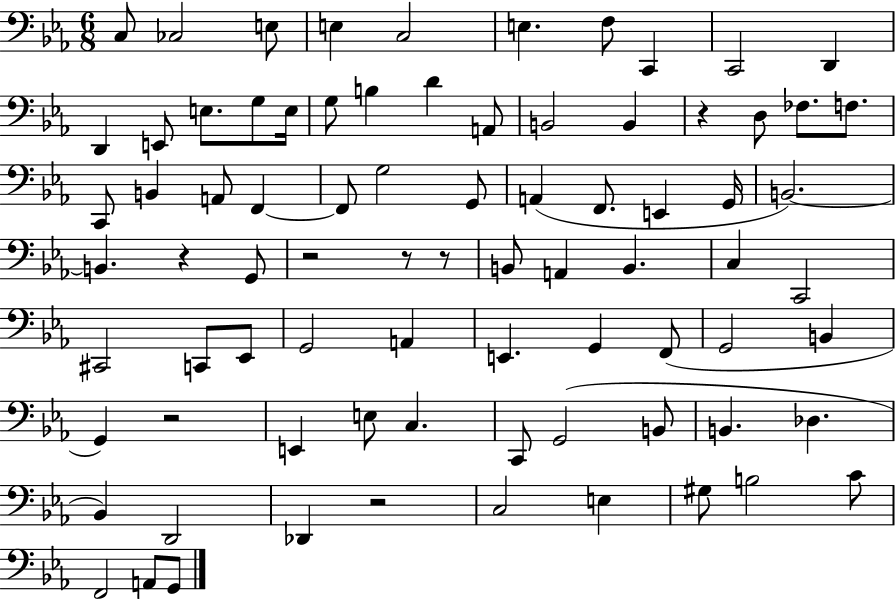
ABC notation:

X:1
T:
M:6/8
L:1/8
K:Eb clef=bass
C, _C,4 =E, | =E,2 C,4 | =E,3 F, C,,2 | C,,4 D,,2 |
D,,2 =E,, =E,3/2 G, =E,/2 | G, =B,2 D2 =A,, | =B,,4 =B,,2 | z2 D, _F,3/2 =F,3/2 |
C,, =B,,2 =A,, F,,2- | F,, G,4 G,, | (=A,,2 F,,3/2 =E,,2 G,,/2 | =B,,6-) |
=B,,3 z2 G,, | z4 z z | =B,, =A,,2 =B,,3 | C,2 C,,4 |
^C,,4 =C,, E,, | G,,4 =A,,2 | =E,,3 G,,2 (F,, | G,,4 =B,,2 |
G,,2) z4 | =E,,2 =E, C,3 | C,, (G,,4 =B,, | =B,,3 _D,3 |
B,,2) D,,4 | _D,,2 z4 | C,4 =E,2 | ^G, =B,4 C |
F,,4 =A,, G,, |]